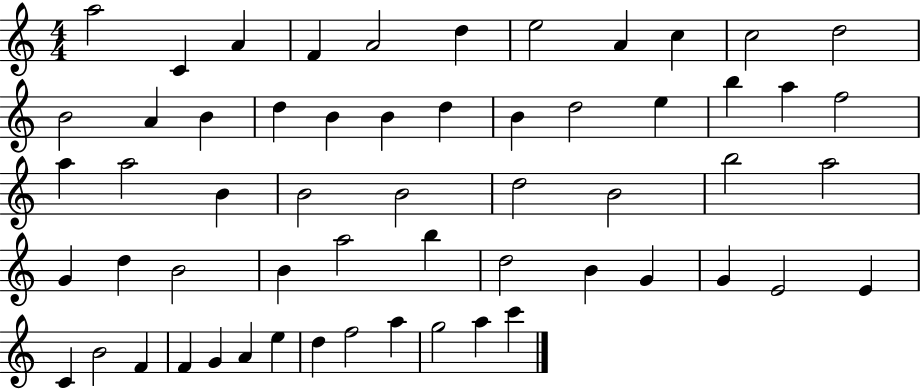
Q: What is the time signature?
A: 4/4